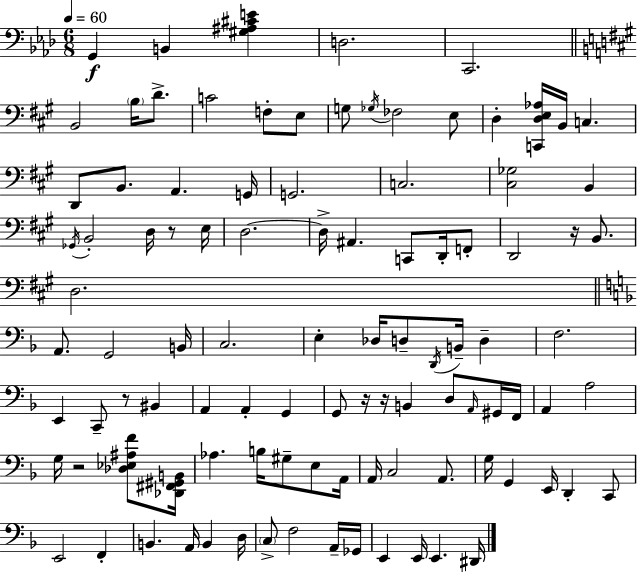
{
  \clef bass
  \numericTimeSignature
  \time 6/8
  \key aes \major
  \tempo 4 = 60
  g,4\f b,4 <gis ais cis' e'>4 | d2. | c,2. | \bar "||" \break \key a \major b,2 \parenthesize b16 d'8.-> | c'2 f8-. e8 | g8 \acciaccatura { ges16 } fes2 e8 | d4-. <c, d e aes>16 b,16 c4. | \break d,8 b,8. a,4. g,16 | g,2. | c2. | <cis ges>2 b,4 | \break \acciaccatura { ges,16 } b,2-. d16 r8 e16 | d2.~ | d16-> ais,4. c,8 d,16-. f,8-. | d,2 r16 b,8. | \break d2. | \bar "||" \break \key f \major a,8. g,2 b,16 | c2. | e4-. des16 d8-- \acciaccatura { d,16 } b,16-- d4-- | f2. | \break e,4 c,8-- r8 bis,4 | a,4 a,4-. g,4 | g,8 r16 r16 b,4 d8 \grace { a,16 } gis,16 f,16 | a,4 a2 | \break g16 r2 <des ees ais f'>8 <des, fis, gis, b,>16 | aes4. b16 gis8-- e8 a,16 | a,16 c2 a,8. | g16 g,4 e,16 d,4-. c,8 | \break e,2 f,4-. | b,4. a,16 b,4 d16 | \parenthesize c8-> f2 a,16-- ges,16 | e,4 e,16 e,4. dis,16 | \break \bar "|."
}